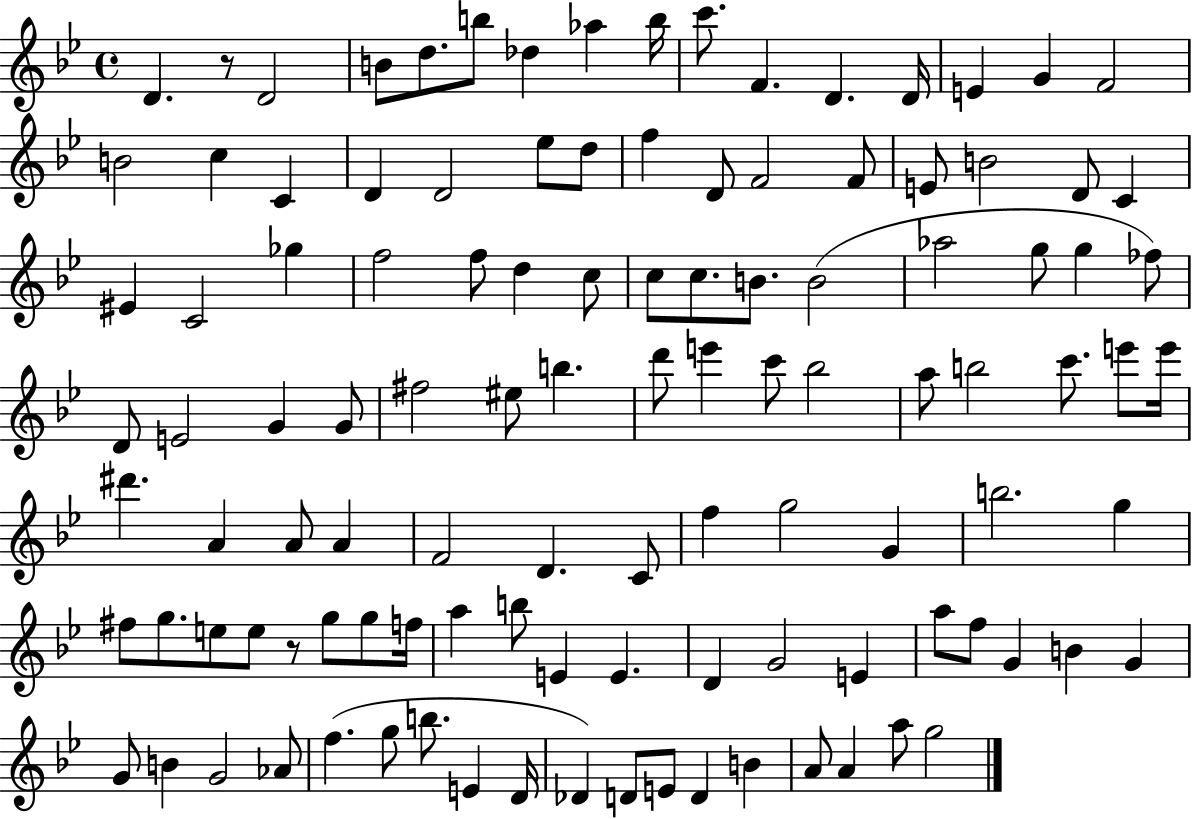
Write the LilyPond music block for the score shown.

{
  \clef treble
  \time 4/4
  \defaultTimeSignature
  \key bes \major
  d'4. r8 d'2 | b'8 d''8. b''8 des''4 aes''4 b''16 | c'''8. f'4. d'4. d'16 | e'4 g'4 f'2 | \break b'2 c''4 c'4 | d'4 d'2 ees''8 d''8 | f''4 d'8 f'2 f'8 | e'8 b'2 d'8 c'4 | \break eis'4 c'2 ges''4 | f''2 f''8 d''4 c''8 | c''8 c''8. b'8. b'2( | aes''2 g''8 g''4 fes''8) | \break d'8 e'2 g'4 g'8 | fis''2 eis''8 b''4. | d'''8 e'''4 c'''8 bes''2 | a''8 b''2 c'''8. e'''8 e'''16 | \break dis'''4. a'4 a'8 a'4 | f'2 d'4. c'8 | f''4 g''2 g'4 | b''2. g''4 | \break fis''8 g''8. e''8 e''8 r8 g''8 g''8 f''16 | a''4 b''8 e'4 e'4. | d'4 g'2 e'4 | a''8 f''8 g'4 b'4 g'4 | \break g'8 b'4 g'2 aes'8 | f''4.( g''8 b''8. e'4 d'16 | des'4) d'8 e'8 d'4 b'4 | a'8 a'4 a''8 g''2 | \break \bar "|."
}